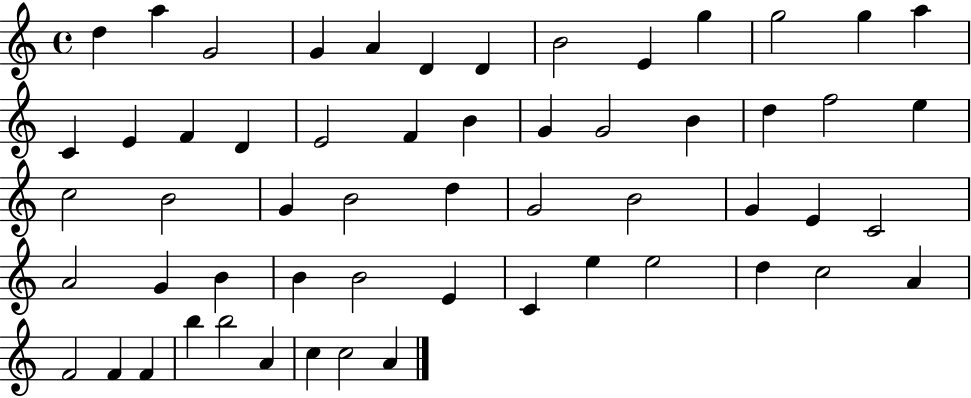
D5/q A5/q G4/h G4/q A4/q D4/q D4/q B4/h E4/q G5/q G5/h G5/q A5/q C4/q E4/q F4/q D4/q E4/h F4/q B4/q G4/q G4/h B4/q D5/q F5/h E5/q C5/h B4/h G4/q B4/h D5/q G4/h B4/h G4/q E4/q C4/h A4/h G4/q B4/q B4/q B4/h E4/q C4/q E5/q E5/h D5/q C5/h A4/q F4/h F4/q F4/q B5/q B5/h A4/q C5/q C5/h A4/q